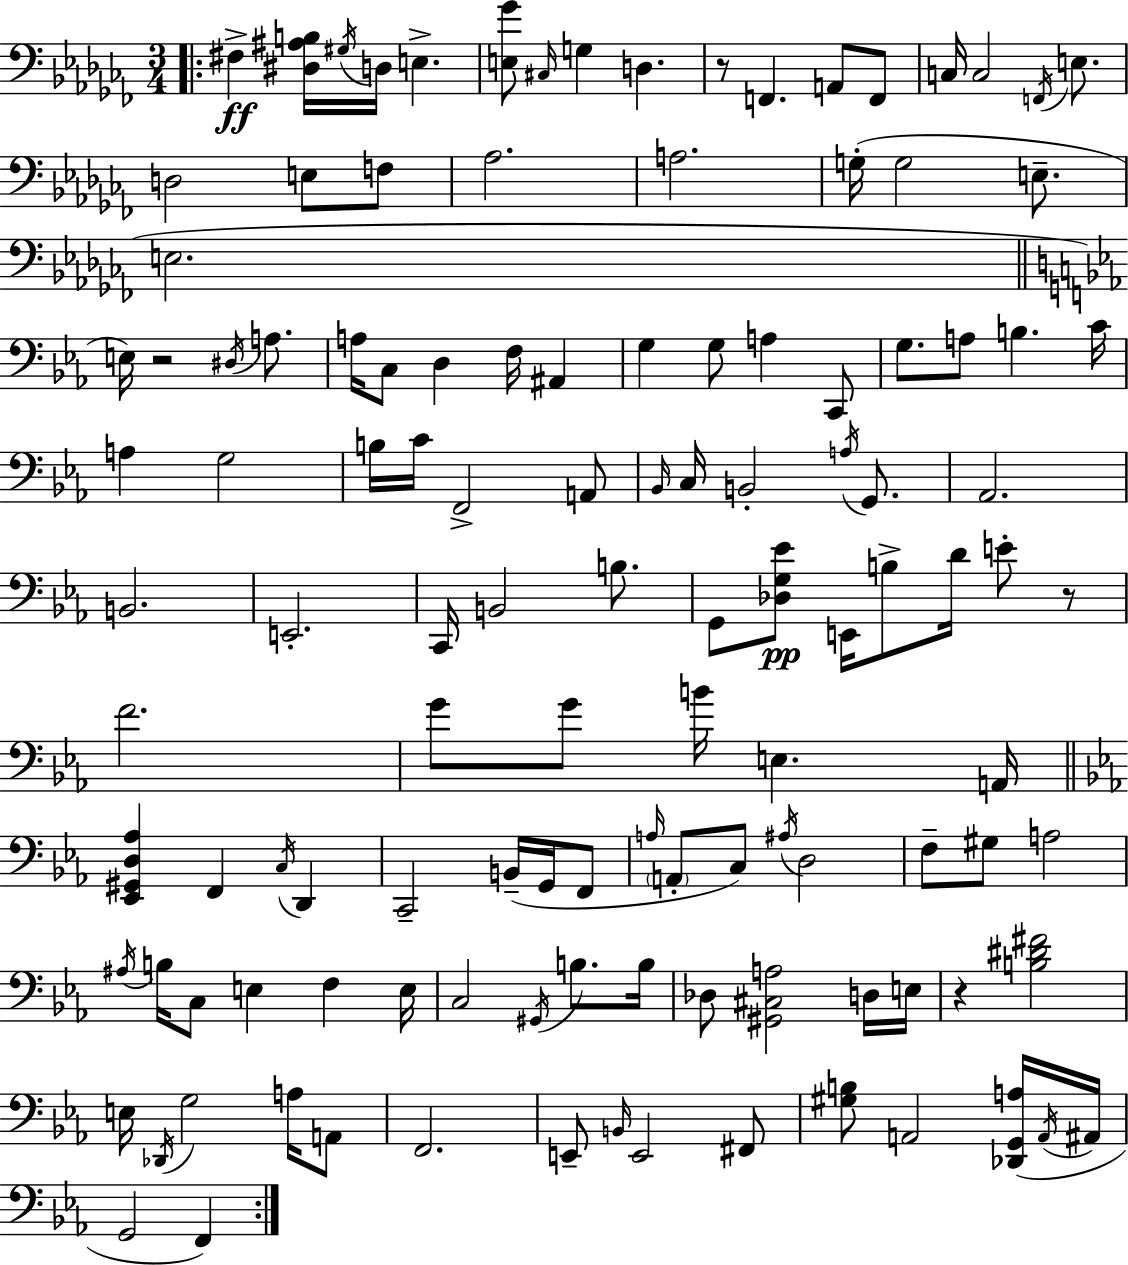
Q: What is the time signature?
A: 3/4